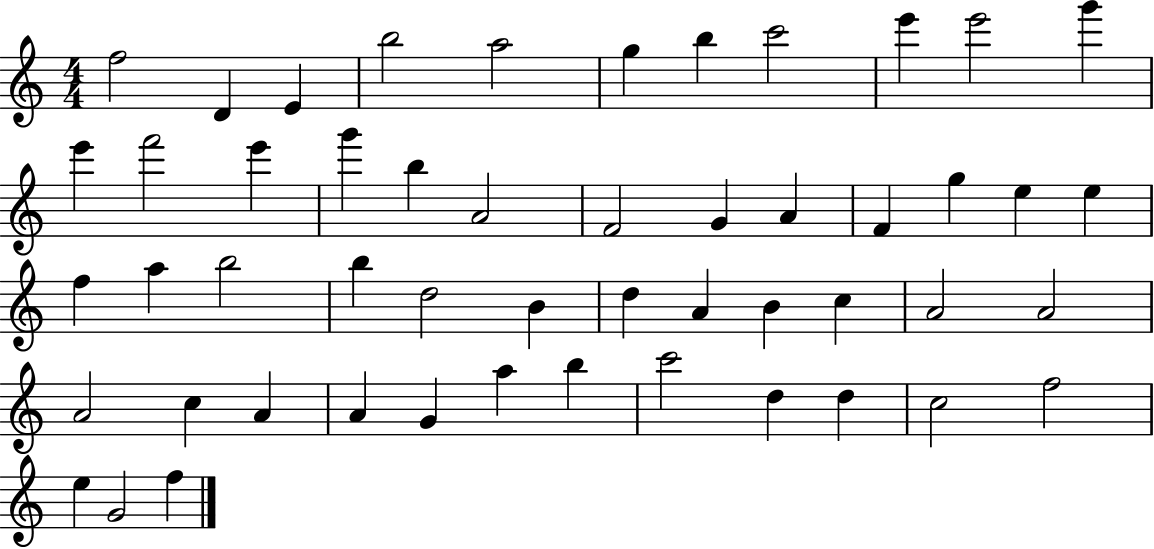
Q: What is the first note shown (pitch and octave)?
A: F5